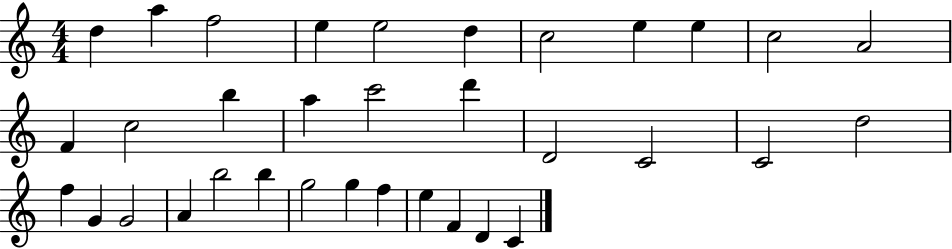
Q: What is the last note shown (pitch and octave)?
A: C4